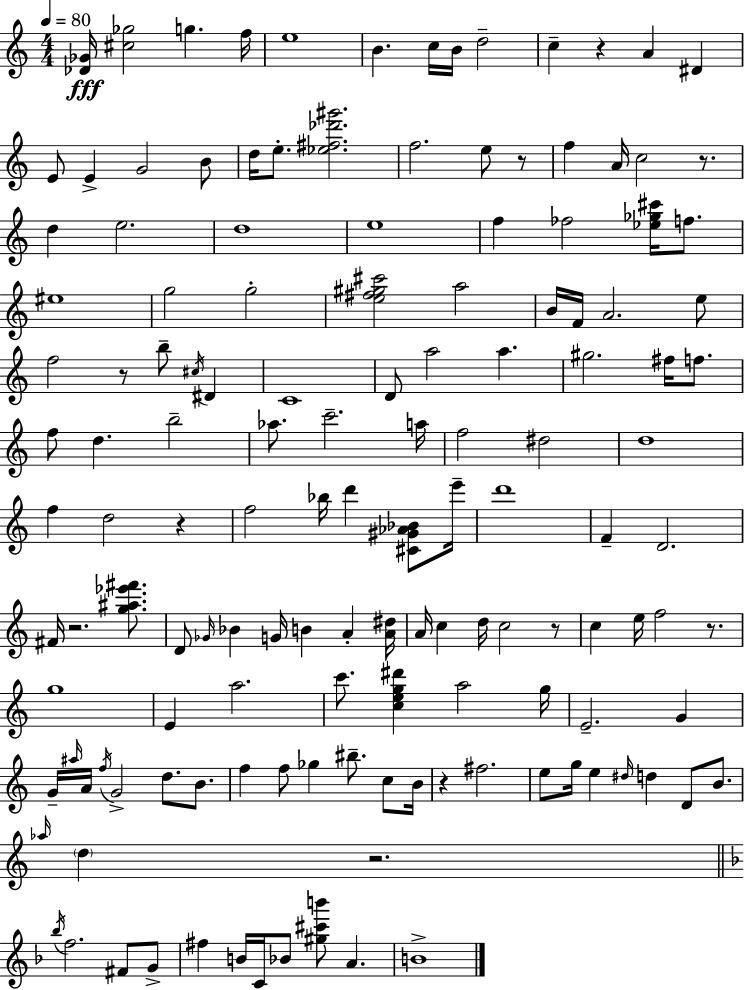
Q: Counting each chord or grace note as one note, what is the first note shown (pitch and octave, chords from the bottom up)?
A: [Db4,Gb4]